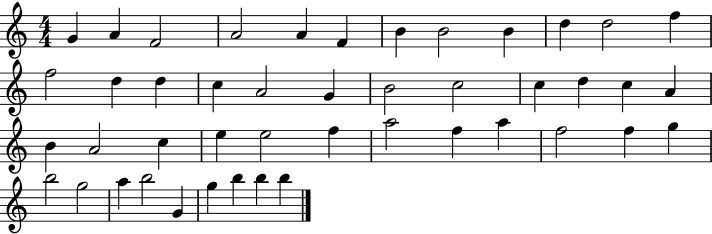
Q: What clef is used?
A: treble